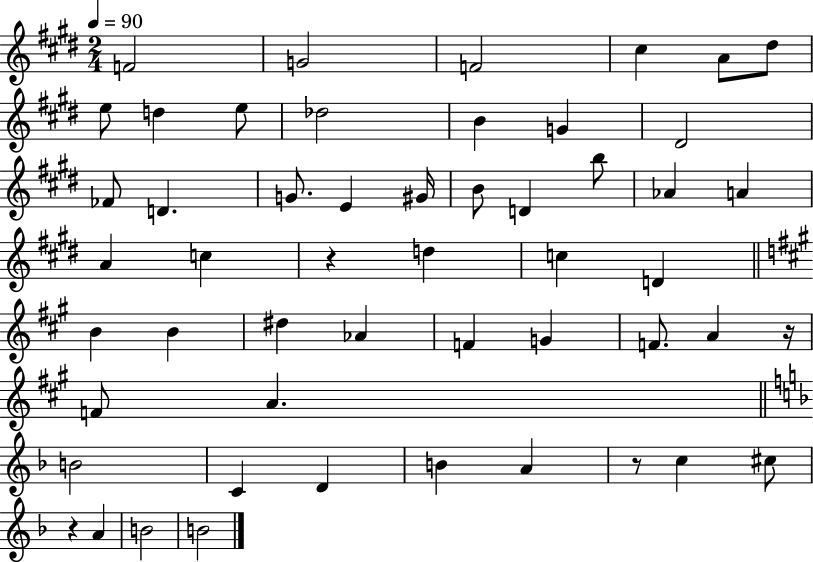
X:1
T:
M:2/4
L:1/8
Q:1/4=90
K:E
=F4 | =G4 | =F4 | c2 A d |
e =d2 e | _d4 | B2 =G2 | D4 |
_F =D3 | =G3/2 E2 ^G/2 | B =D2 b | _A2 =A2 |
A2 =c2 | z2 =d2 | =c2 =D2 ||
K:A
B2 B2 | ^d2 _A2 | =F2 =G2 | =F3/2 A2 z/2 |
=F A3 ||
K:F
=B4 | C2 D2 | =B2 A2 | z c2 ^c |
z2 A2 | =B4 | =B4 |]